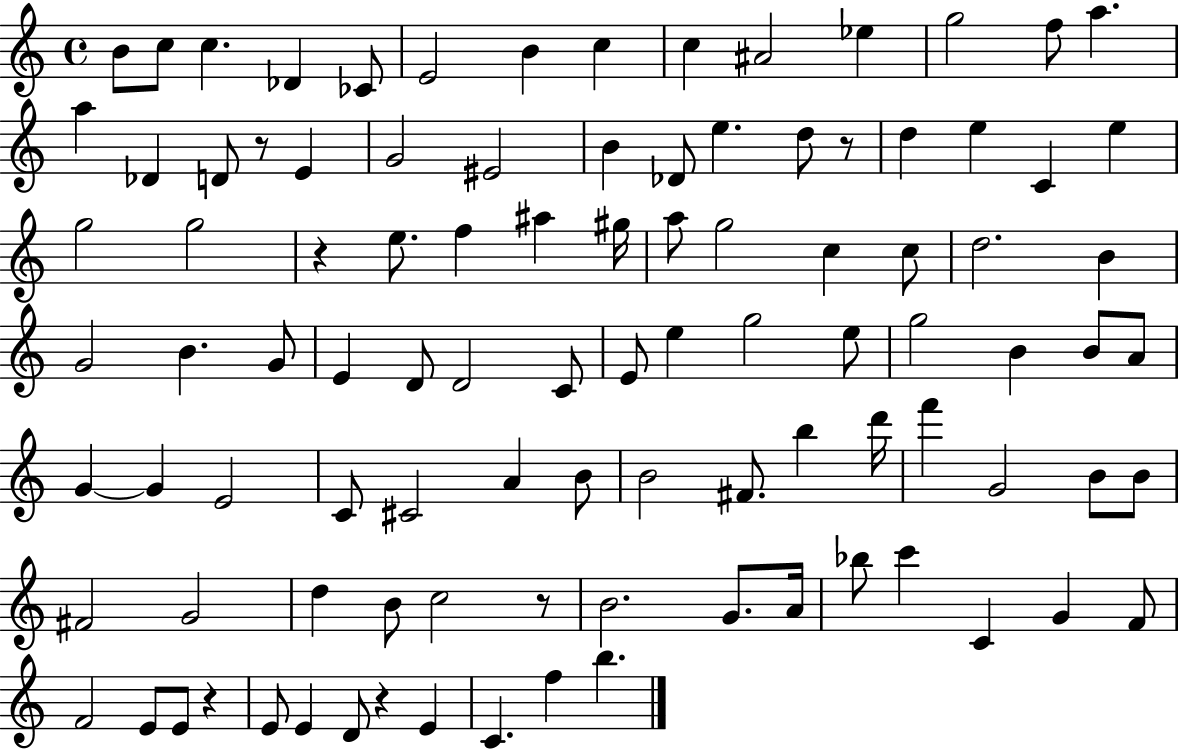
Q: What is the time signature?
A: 4/4